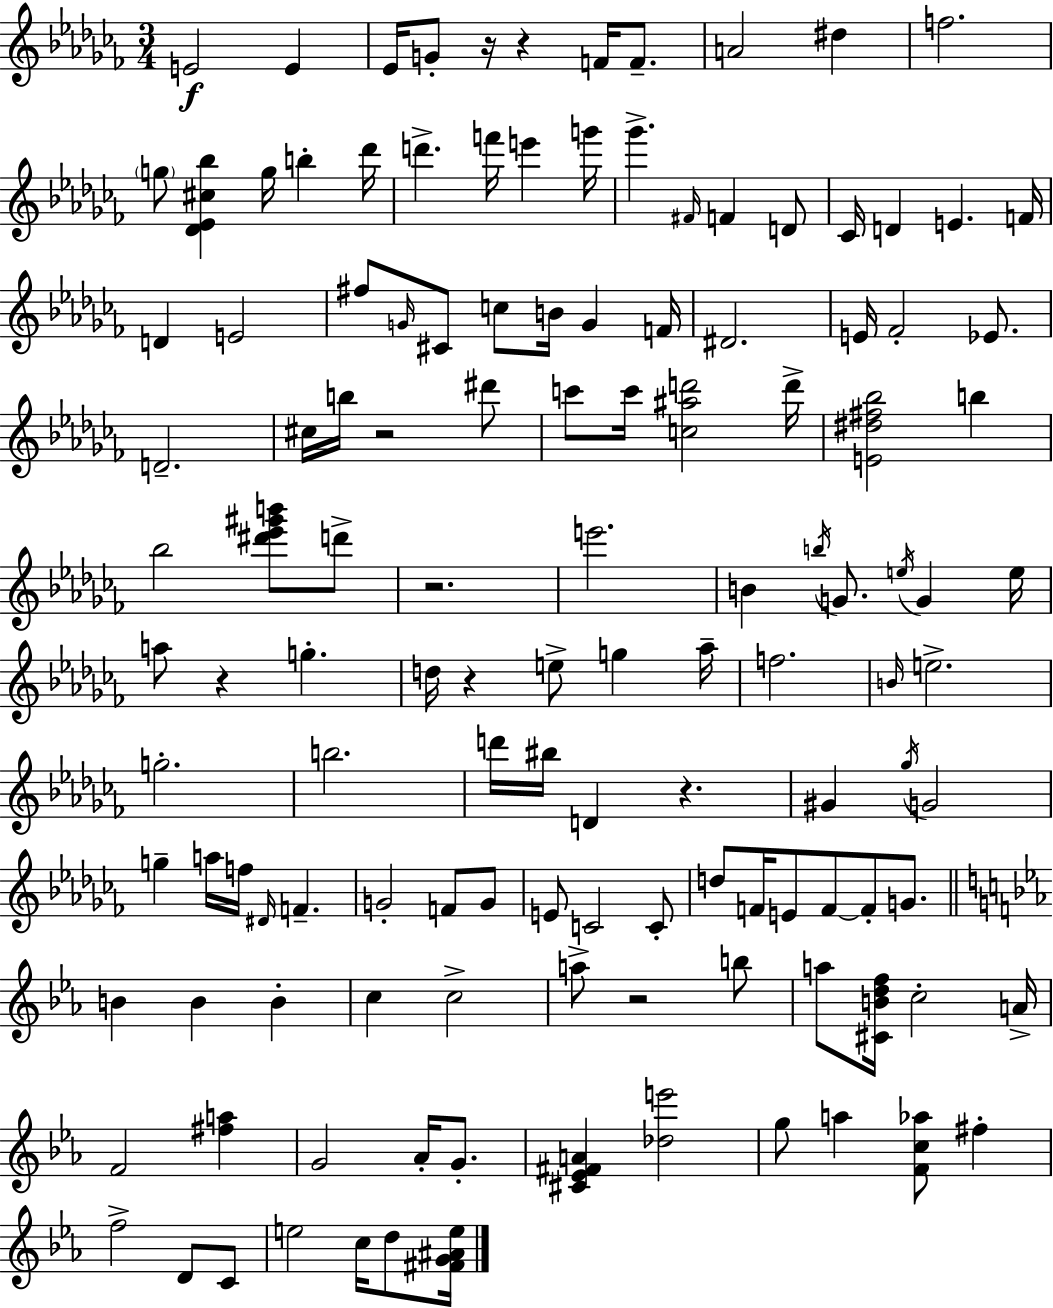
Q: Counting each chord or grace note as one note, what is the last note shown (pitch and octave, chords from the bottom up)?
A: [F#4,G4,A#4,E5]